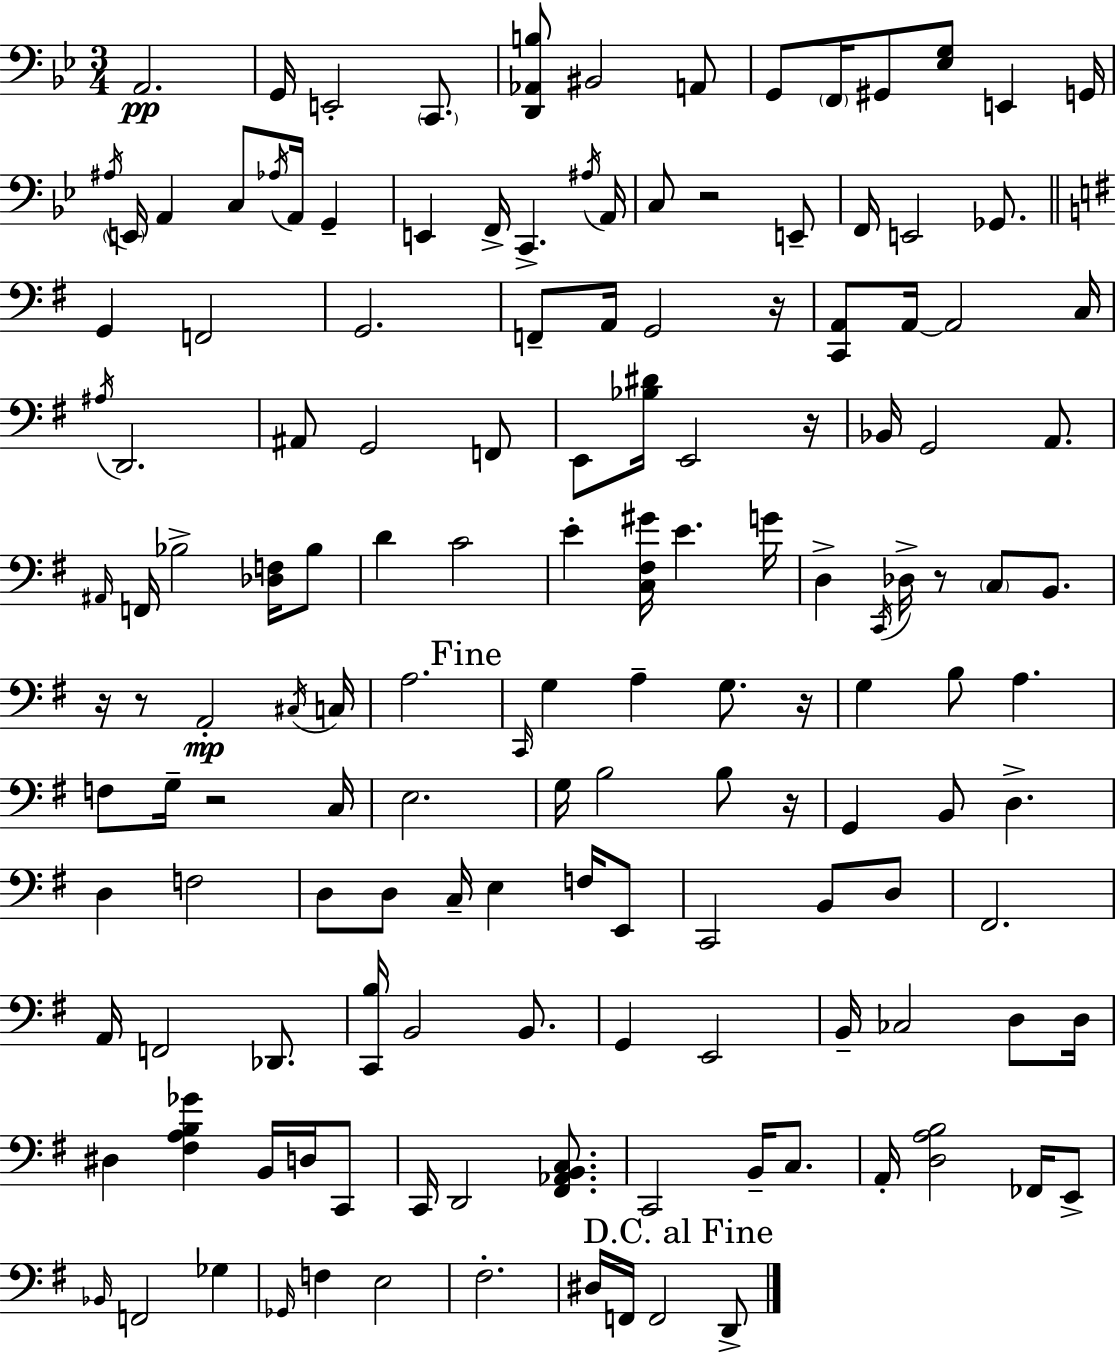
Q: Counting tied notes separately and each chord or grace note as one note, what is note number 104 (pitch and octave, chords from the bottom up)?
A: [C2,B3]